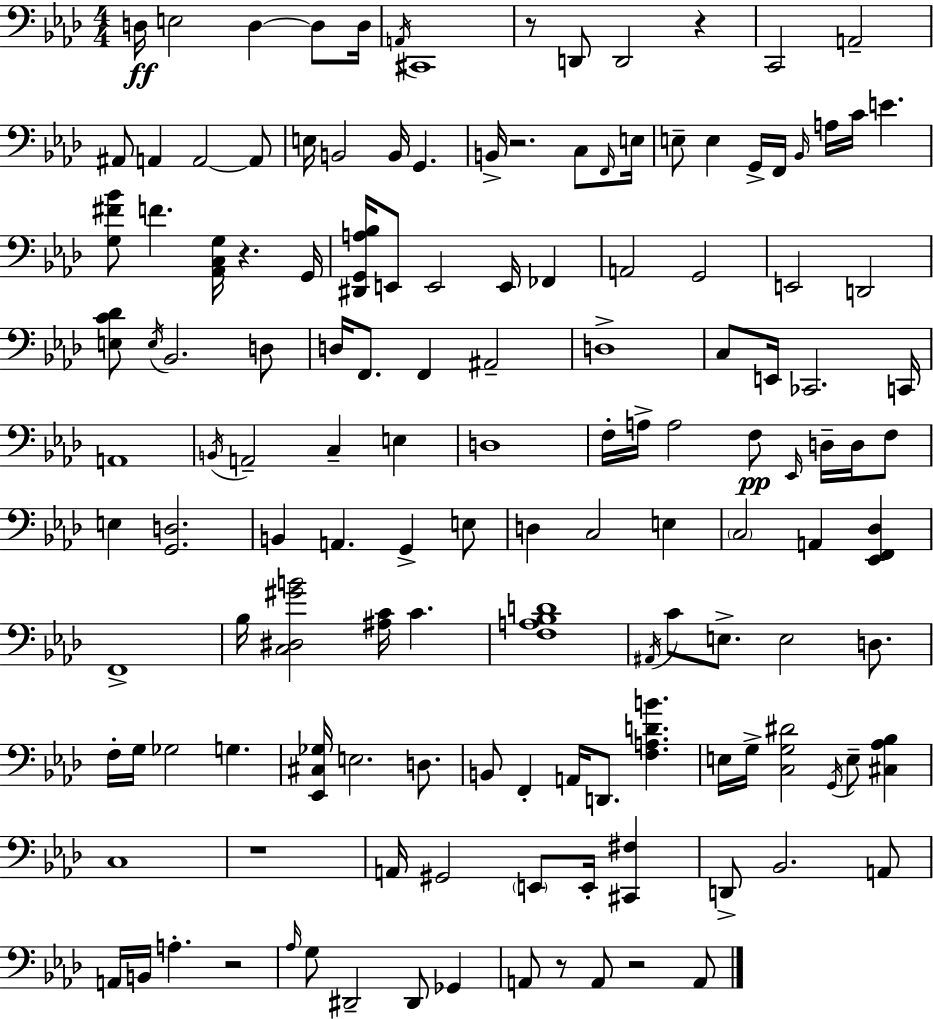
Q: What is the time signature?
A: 4/4